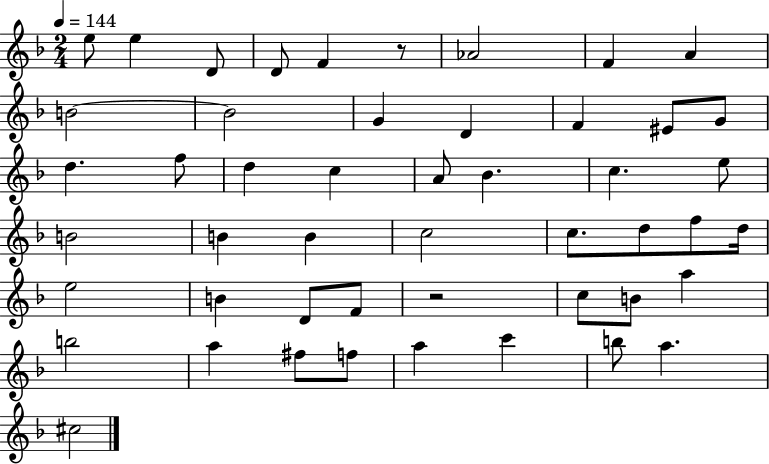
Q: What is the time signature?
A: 2/4